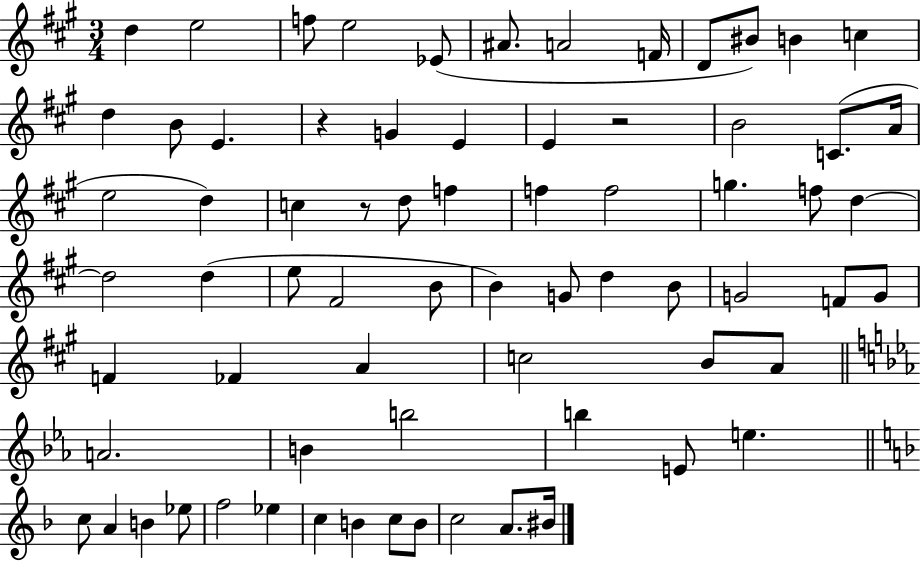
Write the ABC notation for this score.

X:1
T:
M:3/4
L:1/8
K:A
d2 e4 | =f e4 (_E | ^A3/2 =A4 =F/2 | D ^B) =B2 =c2 |
d2 B E3 | z2 =G2 E2 | E2 z4 | B4 (=C3/2 A/2 |
e4 d2) | =c2 z d =f2 | =f2 =f4 | =g3 =f d2- |
d4 (d2 | e F4 B | B2) =G d2 B | =G4 =F =G |
=F2 _F2 A2 | =c4 B A ||
K:Cm
=A6 | =B2 =b4 | =b2 =E =e3 ||
K:F
c A2 =B2 _e | f4 _e2 | c2 =B2 c =B | c4 A3/2 ^B/2 |]